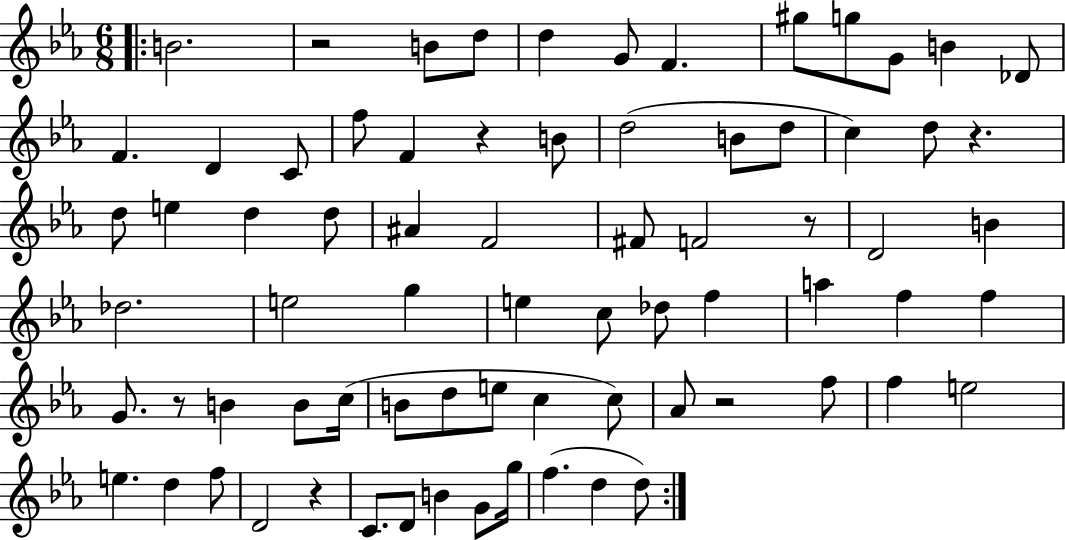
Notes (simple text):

B4/h. R/h B4/e D5/e D5/q G4/e F4/q. G#5/e G5/e G4/e B4/q Db4/e F4/q. D4/q C4/e F5/e F4/q R/q B4/e D5/h B4/e D5/e C5/q D5/e R/q. D5/e E5/q D5/q D5/e A#4/q F4/h F#4/e F4/h R/e D4/h B4/q Db5/h. E5/h G5/q E5/q C5/e Db5/e F5/q A5/q F5/q F5/q G4/e. R/e B4/q B4/e C5/s B4/e D5/e E5/e C5/q C5/e Ab4/e R/h F5/e F5/q E5/h E5/q. D5/q F5/e D4/h R/q C4/e. D4/e B4/q G4/e G5/s F5/q. D5/q D5/e